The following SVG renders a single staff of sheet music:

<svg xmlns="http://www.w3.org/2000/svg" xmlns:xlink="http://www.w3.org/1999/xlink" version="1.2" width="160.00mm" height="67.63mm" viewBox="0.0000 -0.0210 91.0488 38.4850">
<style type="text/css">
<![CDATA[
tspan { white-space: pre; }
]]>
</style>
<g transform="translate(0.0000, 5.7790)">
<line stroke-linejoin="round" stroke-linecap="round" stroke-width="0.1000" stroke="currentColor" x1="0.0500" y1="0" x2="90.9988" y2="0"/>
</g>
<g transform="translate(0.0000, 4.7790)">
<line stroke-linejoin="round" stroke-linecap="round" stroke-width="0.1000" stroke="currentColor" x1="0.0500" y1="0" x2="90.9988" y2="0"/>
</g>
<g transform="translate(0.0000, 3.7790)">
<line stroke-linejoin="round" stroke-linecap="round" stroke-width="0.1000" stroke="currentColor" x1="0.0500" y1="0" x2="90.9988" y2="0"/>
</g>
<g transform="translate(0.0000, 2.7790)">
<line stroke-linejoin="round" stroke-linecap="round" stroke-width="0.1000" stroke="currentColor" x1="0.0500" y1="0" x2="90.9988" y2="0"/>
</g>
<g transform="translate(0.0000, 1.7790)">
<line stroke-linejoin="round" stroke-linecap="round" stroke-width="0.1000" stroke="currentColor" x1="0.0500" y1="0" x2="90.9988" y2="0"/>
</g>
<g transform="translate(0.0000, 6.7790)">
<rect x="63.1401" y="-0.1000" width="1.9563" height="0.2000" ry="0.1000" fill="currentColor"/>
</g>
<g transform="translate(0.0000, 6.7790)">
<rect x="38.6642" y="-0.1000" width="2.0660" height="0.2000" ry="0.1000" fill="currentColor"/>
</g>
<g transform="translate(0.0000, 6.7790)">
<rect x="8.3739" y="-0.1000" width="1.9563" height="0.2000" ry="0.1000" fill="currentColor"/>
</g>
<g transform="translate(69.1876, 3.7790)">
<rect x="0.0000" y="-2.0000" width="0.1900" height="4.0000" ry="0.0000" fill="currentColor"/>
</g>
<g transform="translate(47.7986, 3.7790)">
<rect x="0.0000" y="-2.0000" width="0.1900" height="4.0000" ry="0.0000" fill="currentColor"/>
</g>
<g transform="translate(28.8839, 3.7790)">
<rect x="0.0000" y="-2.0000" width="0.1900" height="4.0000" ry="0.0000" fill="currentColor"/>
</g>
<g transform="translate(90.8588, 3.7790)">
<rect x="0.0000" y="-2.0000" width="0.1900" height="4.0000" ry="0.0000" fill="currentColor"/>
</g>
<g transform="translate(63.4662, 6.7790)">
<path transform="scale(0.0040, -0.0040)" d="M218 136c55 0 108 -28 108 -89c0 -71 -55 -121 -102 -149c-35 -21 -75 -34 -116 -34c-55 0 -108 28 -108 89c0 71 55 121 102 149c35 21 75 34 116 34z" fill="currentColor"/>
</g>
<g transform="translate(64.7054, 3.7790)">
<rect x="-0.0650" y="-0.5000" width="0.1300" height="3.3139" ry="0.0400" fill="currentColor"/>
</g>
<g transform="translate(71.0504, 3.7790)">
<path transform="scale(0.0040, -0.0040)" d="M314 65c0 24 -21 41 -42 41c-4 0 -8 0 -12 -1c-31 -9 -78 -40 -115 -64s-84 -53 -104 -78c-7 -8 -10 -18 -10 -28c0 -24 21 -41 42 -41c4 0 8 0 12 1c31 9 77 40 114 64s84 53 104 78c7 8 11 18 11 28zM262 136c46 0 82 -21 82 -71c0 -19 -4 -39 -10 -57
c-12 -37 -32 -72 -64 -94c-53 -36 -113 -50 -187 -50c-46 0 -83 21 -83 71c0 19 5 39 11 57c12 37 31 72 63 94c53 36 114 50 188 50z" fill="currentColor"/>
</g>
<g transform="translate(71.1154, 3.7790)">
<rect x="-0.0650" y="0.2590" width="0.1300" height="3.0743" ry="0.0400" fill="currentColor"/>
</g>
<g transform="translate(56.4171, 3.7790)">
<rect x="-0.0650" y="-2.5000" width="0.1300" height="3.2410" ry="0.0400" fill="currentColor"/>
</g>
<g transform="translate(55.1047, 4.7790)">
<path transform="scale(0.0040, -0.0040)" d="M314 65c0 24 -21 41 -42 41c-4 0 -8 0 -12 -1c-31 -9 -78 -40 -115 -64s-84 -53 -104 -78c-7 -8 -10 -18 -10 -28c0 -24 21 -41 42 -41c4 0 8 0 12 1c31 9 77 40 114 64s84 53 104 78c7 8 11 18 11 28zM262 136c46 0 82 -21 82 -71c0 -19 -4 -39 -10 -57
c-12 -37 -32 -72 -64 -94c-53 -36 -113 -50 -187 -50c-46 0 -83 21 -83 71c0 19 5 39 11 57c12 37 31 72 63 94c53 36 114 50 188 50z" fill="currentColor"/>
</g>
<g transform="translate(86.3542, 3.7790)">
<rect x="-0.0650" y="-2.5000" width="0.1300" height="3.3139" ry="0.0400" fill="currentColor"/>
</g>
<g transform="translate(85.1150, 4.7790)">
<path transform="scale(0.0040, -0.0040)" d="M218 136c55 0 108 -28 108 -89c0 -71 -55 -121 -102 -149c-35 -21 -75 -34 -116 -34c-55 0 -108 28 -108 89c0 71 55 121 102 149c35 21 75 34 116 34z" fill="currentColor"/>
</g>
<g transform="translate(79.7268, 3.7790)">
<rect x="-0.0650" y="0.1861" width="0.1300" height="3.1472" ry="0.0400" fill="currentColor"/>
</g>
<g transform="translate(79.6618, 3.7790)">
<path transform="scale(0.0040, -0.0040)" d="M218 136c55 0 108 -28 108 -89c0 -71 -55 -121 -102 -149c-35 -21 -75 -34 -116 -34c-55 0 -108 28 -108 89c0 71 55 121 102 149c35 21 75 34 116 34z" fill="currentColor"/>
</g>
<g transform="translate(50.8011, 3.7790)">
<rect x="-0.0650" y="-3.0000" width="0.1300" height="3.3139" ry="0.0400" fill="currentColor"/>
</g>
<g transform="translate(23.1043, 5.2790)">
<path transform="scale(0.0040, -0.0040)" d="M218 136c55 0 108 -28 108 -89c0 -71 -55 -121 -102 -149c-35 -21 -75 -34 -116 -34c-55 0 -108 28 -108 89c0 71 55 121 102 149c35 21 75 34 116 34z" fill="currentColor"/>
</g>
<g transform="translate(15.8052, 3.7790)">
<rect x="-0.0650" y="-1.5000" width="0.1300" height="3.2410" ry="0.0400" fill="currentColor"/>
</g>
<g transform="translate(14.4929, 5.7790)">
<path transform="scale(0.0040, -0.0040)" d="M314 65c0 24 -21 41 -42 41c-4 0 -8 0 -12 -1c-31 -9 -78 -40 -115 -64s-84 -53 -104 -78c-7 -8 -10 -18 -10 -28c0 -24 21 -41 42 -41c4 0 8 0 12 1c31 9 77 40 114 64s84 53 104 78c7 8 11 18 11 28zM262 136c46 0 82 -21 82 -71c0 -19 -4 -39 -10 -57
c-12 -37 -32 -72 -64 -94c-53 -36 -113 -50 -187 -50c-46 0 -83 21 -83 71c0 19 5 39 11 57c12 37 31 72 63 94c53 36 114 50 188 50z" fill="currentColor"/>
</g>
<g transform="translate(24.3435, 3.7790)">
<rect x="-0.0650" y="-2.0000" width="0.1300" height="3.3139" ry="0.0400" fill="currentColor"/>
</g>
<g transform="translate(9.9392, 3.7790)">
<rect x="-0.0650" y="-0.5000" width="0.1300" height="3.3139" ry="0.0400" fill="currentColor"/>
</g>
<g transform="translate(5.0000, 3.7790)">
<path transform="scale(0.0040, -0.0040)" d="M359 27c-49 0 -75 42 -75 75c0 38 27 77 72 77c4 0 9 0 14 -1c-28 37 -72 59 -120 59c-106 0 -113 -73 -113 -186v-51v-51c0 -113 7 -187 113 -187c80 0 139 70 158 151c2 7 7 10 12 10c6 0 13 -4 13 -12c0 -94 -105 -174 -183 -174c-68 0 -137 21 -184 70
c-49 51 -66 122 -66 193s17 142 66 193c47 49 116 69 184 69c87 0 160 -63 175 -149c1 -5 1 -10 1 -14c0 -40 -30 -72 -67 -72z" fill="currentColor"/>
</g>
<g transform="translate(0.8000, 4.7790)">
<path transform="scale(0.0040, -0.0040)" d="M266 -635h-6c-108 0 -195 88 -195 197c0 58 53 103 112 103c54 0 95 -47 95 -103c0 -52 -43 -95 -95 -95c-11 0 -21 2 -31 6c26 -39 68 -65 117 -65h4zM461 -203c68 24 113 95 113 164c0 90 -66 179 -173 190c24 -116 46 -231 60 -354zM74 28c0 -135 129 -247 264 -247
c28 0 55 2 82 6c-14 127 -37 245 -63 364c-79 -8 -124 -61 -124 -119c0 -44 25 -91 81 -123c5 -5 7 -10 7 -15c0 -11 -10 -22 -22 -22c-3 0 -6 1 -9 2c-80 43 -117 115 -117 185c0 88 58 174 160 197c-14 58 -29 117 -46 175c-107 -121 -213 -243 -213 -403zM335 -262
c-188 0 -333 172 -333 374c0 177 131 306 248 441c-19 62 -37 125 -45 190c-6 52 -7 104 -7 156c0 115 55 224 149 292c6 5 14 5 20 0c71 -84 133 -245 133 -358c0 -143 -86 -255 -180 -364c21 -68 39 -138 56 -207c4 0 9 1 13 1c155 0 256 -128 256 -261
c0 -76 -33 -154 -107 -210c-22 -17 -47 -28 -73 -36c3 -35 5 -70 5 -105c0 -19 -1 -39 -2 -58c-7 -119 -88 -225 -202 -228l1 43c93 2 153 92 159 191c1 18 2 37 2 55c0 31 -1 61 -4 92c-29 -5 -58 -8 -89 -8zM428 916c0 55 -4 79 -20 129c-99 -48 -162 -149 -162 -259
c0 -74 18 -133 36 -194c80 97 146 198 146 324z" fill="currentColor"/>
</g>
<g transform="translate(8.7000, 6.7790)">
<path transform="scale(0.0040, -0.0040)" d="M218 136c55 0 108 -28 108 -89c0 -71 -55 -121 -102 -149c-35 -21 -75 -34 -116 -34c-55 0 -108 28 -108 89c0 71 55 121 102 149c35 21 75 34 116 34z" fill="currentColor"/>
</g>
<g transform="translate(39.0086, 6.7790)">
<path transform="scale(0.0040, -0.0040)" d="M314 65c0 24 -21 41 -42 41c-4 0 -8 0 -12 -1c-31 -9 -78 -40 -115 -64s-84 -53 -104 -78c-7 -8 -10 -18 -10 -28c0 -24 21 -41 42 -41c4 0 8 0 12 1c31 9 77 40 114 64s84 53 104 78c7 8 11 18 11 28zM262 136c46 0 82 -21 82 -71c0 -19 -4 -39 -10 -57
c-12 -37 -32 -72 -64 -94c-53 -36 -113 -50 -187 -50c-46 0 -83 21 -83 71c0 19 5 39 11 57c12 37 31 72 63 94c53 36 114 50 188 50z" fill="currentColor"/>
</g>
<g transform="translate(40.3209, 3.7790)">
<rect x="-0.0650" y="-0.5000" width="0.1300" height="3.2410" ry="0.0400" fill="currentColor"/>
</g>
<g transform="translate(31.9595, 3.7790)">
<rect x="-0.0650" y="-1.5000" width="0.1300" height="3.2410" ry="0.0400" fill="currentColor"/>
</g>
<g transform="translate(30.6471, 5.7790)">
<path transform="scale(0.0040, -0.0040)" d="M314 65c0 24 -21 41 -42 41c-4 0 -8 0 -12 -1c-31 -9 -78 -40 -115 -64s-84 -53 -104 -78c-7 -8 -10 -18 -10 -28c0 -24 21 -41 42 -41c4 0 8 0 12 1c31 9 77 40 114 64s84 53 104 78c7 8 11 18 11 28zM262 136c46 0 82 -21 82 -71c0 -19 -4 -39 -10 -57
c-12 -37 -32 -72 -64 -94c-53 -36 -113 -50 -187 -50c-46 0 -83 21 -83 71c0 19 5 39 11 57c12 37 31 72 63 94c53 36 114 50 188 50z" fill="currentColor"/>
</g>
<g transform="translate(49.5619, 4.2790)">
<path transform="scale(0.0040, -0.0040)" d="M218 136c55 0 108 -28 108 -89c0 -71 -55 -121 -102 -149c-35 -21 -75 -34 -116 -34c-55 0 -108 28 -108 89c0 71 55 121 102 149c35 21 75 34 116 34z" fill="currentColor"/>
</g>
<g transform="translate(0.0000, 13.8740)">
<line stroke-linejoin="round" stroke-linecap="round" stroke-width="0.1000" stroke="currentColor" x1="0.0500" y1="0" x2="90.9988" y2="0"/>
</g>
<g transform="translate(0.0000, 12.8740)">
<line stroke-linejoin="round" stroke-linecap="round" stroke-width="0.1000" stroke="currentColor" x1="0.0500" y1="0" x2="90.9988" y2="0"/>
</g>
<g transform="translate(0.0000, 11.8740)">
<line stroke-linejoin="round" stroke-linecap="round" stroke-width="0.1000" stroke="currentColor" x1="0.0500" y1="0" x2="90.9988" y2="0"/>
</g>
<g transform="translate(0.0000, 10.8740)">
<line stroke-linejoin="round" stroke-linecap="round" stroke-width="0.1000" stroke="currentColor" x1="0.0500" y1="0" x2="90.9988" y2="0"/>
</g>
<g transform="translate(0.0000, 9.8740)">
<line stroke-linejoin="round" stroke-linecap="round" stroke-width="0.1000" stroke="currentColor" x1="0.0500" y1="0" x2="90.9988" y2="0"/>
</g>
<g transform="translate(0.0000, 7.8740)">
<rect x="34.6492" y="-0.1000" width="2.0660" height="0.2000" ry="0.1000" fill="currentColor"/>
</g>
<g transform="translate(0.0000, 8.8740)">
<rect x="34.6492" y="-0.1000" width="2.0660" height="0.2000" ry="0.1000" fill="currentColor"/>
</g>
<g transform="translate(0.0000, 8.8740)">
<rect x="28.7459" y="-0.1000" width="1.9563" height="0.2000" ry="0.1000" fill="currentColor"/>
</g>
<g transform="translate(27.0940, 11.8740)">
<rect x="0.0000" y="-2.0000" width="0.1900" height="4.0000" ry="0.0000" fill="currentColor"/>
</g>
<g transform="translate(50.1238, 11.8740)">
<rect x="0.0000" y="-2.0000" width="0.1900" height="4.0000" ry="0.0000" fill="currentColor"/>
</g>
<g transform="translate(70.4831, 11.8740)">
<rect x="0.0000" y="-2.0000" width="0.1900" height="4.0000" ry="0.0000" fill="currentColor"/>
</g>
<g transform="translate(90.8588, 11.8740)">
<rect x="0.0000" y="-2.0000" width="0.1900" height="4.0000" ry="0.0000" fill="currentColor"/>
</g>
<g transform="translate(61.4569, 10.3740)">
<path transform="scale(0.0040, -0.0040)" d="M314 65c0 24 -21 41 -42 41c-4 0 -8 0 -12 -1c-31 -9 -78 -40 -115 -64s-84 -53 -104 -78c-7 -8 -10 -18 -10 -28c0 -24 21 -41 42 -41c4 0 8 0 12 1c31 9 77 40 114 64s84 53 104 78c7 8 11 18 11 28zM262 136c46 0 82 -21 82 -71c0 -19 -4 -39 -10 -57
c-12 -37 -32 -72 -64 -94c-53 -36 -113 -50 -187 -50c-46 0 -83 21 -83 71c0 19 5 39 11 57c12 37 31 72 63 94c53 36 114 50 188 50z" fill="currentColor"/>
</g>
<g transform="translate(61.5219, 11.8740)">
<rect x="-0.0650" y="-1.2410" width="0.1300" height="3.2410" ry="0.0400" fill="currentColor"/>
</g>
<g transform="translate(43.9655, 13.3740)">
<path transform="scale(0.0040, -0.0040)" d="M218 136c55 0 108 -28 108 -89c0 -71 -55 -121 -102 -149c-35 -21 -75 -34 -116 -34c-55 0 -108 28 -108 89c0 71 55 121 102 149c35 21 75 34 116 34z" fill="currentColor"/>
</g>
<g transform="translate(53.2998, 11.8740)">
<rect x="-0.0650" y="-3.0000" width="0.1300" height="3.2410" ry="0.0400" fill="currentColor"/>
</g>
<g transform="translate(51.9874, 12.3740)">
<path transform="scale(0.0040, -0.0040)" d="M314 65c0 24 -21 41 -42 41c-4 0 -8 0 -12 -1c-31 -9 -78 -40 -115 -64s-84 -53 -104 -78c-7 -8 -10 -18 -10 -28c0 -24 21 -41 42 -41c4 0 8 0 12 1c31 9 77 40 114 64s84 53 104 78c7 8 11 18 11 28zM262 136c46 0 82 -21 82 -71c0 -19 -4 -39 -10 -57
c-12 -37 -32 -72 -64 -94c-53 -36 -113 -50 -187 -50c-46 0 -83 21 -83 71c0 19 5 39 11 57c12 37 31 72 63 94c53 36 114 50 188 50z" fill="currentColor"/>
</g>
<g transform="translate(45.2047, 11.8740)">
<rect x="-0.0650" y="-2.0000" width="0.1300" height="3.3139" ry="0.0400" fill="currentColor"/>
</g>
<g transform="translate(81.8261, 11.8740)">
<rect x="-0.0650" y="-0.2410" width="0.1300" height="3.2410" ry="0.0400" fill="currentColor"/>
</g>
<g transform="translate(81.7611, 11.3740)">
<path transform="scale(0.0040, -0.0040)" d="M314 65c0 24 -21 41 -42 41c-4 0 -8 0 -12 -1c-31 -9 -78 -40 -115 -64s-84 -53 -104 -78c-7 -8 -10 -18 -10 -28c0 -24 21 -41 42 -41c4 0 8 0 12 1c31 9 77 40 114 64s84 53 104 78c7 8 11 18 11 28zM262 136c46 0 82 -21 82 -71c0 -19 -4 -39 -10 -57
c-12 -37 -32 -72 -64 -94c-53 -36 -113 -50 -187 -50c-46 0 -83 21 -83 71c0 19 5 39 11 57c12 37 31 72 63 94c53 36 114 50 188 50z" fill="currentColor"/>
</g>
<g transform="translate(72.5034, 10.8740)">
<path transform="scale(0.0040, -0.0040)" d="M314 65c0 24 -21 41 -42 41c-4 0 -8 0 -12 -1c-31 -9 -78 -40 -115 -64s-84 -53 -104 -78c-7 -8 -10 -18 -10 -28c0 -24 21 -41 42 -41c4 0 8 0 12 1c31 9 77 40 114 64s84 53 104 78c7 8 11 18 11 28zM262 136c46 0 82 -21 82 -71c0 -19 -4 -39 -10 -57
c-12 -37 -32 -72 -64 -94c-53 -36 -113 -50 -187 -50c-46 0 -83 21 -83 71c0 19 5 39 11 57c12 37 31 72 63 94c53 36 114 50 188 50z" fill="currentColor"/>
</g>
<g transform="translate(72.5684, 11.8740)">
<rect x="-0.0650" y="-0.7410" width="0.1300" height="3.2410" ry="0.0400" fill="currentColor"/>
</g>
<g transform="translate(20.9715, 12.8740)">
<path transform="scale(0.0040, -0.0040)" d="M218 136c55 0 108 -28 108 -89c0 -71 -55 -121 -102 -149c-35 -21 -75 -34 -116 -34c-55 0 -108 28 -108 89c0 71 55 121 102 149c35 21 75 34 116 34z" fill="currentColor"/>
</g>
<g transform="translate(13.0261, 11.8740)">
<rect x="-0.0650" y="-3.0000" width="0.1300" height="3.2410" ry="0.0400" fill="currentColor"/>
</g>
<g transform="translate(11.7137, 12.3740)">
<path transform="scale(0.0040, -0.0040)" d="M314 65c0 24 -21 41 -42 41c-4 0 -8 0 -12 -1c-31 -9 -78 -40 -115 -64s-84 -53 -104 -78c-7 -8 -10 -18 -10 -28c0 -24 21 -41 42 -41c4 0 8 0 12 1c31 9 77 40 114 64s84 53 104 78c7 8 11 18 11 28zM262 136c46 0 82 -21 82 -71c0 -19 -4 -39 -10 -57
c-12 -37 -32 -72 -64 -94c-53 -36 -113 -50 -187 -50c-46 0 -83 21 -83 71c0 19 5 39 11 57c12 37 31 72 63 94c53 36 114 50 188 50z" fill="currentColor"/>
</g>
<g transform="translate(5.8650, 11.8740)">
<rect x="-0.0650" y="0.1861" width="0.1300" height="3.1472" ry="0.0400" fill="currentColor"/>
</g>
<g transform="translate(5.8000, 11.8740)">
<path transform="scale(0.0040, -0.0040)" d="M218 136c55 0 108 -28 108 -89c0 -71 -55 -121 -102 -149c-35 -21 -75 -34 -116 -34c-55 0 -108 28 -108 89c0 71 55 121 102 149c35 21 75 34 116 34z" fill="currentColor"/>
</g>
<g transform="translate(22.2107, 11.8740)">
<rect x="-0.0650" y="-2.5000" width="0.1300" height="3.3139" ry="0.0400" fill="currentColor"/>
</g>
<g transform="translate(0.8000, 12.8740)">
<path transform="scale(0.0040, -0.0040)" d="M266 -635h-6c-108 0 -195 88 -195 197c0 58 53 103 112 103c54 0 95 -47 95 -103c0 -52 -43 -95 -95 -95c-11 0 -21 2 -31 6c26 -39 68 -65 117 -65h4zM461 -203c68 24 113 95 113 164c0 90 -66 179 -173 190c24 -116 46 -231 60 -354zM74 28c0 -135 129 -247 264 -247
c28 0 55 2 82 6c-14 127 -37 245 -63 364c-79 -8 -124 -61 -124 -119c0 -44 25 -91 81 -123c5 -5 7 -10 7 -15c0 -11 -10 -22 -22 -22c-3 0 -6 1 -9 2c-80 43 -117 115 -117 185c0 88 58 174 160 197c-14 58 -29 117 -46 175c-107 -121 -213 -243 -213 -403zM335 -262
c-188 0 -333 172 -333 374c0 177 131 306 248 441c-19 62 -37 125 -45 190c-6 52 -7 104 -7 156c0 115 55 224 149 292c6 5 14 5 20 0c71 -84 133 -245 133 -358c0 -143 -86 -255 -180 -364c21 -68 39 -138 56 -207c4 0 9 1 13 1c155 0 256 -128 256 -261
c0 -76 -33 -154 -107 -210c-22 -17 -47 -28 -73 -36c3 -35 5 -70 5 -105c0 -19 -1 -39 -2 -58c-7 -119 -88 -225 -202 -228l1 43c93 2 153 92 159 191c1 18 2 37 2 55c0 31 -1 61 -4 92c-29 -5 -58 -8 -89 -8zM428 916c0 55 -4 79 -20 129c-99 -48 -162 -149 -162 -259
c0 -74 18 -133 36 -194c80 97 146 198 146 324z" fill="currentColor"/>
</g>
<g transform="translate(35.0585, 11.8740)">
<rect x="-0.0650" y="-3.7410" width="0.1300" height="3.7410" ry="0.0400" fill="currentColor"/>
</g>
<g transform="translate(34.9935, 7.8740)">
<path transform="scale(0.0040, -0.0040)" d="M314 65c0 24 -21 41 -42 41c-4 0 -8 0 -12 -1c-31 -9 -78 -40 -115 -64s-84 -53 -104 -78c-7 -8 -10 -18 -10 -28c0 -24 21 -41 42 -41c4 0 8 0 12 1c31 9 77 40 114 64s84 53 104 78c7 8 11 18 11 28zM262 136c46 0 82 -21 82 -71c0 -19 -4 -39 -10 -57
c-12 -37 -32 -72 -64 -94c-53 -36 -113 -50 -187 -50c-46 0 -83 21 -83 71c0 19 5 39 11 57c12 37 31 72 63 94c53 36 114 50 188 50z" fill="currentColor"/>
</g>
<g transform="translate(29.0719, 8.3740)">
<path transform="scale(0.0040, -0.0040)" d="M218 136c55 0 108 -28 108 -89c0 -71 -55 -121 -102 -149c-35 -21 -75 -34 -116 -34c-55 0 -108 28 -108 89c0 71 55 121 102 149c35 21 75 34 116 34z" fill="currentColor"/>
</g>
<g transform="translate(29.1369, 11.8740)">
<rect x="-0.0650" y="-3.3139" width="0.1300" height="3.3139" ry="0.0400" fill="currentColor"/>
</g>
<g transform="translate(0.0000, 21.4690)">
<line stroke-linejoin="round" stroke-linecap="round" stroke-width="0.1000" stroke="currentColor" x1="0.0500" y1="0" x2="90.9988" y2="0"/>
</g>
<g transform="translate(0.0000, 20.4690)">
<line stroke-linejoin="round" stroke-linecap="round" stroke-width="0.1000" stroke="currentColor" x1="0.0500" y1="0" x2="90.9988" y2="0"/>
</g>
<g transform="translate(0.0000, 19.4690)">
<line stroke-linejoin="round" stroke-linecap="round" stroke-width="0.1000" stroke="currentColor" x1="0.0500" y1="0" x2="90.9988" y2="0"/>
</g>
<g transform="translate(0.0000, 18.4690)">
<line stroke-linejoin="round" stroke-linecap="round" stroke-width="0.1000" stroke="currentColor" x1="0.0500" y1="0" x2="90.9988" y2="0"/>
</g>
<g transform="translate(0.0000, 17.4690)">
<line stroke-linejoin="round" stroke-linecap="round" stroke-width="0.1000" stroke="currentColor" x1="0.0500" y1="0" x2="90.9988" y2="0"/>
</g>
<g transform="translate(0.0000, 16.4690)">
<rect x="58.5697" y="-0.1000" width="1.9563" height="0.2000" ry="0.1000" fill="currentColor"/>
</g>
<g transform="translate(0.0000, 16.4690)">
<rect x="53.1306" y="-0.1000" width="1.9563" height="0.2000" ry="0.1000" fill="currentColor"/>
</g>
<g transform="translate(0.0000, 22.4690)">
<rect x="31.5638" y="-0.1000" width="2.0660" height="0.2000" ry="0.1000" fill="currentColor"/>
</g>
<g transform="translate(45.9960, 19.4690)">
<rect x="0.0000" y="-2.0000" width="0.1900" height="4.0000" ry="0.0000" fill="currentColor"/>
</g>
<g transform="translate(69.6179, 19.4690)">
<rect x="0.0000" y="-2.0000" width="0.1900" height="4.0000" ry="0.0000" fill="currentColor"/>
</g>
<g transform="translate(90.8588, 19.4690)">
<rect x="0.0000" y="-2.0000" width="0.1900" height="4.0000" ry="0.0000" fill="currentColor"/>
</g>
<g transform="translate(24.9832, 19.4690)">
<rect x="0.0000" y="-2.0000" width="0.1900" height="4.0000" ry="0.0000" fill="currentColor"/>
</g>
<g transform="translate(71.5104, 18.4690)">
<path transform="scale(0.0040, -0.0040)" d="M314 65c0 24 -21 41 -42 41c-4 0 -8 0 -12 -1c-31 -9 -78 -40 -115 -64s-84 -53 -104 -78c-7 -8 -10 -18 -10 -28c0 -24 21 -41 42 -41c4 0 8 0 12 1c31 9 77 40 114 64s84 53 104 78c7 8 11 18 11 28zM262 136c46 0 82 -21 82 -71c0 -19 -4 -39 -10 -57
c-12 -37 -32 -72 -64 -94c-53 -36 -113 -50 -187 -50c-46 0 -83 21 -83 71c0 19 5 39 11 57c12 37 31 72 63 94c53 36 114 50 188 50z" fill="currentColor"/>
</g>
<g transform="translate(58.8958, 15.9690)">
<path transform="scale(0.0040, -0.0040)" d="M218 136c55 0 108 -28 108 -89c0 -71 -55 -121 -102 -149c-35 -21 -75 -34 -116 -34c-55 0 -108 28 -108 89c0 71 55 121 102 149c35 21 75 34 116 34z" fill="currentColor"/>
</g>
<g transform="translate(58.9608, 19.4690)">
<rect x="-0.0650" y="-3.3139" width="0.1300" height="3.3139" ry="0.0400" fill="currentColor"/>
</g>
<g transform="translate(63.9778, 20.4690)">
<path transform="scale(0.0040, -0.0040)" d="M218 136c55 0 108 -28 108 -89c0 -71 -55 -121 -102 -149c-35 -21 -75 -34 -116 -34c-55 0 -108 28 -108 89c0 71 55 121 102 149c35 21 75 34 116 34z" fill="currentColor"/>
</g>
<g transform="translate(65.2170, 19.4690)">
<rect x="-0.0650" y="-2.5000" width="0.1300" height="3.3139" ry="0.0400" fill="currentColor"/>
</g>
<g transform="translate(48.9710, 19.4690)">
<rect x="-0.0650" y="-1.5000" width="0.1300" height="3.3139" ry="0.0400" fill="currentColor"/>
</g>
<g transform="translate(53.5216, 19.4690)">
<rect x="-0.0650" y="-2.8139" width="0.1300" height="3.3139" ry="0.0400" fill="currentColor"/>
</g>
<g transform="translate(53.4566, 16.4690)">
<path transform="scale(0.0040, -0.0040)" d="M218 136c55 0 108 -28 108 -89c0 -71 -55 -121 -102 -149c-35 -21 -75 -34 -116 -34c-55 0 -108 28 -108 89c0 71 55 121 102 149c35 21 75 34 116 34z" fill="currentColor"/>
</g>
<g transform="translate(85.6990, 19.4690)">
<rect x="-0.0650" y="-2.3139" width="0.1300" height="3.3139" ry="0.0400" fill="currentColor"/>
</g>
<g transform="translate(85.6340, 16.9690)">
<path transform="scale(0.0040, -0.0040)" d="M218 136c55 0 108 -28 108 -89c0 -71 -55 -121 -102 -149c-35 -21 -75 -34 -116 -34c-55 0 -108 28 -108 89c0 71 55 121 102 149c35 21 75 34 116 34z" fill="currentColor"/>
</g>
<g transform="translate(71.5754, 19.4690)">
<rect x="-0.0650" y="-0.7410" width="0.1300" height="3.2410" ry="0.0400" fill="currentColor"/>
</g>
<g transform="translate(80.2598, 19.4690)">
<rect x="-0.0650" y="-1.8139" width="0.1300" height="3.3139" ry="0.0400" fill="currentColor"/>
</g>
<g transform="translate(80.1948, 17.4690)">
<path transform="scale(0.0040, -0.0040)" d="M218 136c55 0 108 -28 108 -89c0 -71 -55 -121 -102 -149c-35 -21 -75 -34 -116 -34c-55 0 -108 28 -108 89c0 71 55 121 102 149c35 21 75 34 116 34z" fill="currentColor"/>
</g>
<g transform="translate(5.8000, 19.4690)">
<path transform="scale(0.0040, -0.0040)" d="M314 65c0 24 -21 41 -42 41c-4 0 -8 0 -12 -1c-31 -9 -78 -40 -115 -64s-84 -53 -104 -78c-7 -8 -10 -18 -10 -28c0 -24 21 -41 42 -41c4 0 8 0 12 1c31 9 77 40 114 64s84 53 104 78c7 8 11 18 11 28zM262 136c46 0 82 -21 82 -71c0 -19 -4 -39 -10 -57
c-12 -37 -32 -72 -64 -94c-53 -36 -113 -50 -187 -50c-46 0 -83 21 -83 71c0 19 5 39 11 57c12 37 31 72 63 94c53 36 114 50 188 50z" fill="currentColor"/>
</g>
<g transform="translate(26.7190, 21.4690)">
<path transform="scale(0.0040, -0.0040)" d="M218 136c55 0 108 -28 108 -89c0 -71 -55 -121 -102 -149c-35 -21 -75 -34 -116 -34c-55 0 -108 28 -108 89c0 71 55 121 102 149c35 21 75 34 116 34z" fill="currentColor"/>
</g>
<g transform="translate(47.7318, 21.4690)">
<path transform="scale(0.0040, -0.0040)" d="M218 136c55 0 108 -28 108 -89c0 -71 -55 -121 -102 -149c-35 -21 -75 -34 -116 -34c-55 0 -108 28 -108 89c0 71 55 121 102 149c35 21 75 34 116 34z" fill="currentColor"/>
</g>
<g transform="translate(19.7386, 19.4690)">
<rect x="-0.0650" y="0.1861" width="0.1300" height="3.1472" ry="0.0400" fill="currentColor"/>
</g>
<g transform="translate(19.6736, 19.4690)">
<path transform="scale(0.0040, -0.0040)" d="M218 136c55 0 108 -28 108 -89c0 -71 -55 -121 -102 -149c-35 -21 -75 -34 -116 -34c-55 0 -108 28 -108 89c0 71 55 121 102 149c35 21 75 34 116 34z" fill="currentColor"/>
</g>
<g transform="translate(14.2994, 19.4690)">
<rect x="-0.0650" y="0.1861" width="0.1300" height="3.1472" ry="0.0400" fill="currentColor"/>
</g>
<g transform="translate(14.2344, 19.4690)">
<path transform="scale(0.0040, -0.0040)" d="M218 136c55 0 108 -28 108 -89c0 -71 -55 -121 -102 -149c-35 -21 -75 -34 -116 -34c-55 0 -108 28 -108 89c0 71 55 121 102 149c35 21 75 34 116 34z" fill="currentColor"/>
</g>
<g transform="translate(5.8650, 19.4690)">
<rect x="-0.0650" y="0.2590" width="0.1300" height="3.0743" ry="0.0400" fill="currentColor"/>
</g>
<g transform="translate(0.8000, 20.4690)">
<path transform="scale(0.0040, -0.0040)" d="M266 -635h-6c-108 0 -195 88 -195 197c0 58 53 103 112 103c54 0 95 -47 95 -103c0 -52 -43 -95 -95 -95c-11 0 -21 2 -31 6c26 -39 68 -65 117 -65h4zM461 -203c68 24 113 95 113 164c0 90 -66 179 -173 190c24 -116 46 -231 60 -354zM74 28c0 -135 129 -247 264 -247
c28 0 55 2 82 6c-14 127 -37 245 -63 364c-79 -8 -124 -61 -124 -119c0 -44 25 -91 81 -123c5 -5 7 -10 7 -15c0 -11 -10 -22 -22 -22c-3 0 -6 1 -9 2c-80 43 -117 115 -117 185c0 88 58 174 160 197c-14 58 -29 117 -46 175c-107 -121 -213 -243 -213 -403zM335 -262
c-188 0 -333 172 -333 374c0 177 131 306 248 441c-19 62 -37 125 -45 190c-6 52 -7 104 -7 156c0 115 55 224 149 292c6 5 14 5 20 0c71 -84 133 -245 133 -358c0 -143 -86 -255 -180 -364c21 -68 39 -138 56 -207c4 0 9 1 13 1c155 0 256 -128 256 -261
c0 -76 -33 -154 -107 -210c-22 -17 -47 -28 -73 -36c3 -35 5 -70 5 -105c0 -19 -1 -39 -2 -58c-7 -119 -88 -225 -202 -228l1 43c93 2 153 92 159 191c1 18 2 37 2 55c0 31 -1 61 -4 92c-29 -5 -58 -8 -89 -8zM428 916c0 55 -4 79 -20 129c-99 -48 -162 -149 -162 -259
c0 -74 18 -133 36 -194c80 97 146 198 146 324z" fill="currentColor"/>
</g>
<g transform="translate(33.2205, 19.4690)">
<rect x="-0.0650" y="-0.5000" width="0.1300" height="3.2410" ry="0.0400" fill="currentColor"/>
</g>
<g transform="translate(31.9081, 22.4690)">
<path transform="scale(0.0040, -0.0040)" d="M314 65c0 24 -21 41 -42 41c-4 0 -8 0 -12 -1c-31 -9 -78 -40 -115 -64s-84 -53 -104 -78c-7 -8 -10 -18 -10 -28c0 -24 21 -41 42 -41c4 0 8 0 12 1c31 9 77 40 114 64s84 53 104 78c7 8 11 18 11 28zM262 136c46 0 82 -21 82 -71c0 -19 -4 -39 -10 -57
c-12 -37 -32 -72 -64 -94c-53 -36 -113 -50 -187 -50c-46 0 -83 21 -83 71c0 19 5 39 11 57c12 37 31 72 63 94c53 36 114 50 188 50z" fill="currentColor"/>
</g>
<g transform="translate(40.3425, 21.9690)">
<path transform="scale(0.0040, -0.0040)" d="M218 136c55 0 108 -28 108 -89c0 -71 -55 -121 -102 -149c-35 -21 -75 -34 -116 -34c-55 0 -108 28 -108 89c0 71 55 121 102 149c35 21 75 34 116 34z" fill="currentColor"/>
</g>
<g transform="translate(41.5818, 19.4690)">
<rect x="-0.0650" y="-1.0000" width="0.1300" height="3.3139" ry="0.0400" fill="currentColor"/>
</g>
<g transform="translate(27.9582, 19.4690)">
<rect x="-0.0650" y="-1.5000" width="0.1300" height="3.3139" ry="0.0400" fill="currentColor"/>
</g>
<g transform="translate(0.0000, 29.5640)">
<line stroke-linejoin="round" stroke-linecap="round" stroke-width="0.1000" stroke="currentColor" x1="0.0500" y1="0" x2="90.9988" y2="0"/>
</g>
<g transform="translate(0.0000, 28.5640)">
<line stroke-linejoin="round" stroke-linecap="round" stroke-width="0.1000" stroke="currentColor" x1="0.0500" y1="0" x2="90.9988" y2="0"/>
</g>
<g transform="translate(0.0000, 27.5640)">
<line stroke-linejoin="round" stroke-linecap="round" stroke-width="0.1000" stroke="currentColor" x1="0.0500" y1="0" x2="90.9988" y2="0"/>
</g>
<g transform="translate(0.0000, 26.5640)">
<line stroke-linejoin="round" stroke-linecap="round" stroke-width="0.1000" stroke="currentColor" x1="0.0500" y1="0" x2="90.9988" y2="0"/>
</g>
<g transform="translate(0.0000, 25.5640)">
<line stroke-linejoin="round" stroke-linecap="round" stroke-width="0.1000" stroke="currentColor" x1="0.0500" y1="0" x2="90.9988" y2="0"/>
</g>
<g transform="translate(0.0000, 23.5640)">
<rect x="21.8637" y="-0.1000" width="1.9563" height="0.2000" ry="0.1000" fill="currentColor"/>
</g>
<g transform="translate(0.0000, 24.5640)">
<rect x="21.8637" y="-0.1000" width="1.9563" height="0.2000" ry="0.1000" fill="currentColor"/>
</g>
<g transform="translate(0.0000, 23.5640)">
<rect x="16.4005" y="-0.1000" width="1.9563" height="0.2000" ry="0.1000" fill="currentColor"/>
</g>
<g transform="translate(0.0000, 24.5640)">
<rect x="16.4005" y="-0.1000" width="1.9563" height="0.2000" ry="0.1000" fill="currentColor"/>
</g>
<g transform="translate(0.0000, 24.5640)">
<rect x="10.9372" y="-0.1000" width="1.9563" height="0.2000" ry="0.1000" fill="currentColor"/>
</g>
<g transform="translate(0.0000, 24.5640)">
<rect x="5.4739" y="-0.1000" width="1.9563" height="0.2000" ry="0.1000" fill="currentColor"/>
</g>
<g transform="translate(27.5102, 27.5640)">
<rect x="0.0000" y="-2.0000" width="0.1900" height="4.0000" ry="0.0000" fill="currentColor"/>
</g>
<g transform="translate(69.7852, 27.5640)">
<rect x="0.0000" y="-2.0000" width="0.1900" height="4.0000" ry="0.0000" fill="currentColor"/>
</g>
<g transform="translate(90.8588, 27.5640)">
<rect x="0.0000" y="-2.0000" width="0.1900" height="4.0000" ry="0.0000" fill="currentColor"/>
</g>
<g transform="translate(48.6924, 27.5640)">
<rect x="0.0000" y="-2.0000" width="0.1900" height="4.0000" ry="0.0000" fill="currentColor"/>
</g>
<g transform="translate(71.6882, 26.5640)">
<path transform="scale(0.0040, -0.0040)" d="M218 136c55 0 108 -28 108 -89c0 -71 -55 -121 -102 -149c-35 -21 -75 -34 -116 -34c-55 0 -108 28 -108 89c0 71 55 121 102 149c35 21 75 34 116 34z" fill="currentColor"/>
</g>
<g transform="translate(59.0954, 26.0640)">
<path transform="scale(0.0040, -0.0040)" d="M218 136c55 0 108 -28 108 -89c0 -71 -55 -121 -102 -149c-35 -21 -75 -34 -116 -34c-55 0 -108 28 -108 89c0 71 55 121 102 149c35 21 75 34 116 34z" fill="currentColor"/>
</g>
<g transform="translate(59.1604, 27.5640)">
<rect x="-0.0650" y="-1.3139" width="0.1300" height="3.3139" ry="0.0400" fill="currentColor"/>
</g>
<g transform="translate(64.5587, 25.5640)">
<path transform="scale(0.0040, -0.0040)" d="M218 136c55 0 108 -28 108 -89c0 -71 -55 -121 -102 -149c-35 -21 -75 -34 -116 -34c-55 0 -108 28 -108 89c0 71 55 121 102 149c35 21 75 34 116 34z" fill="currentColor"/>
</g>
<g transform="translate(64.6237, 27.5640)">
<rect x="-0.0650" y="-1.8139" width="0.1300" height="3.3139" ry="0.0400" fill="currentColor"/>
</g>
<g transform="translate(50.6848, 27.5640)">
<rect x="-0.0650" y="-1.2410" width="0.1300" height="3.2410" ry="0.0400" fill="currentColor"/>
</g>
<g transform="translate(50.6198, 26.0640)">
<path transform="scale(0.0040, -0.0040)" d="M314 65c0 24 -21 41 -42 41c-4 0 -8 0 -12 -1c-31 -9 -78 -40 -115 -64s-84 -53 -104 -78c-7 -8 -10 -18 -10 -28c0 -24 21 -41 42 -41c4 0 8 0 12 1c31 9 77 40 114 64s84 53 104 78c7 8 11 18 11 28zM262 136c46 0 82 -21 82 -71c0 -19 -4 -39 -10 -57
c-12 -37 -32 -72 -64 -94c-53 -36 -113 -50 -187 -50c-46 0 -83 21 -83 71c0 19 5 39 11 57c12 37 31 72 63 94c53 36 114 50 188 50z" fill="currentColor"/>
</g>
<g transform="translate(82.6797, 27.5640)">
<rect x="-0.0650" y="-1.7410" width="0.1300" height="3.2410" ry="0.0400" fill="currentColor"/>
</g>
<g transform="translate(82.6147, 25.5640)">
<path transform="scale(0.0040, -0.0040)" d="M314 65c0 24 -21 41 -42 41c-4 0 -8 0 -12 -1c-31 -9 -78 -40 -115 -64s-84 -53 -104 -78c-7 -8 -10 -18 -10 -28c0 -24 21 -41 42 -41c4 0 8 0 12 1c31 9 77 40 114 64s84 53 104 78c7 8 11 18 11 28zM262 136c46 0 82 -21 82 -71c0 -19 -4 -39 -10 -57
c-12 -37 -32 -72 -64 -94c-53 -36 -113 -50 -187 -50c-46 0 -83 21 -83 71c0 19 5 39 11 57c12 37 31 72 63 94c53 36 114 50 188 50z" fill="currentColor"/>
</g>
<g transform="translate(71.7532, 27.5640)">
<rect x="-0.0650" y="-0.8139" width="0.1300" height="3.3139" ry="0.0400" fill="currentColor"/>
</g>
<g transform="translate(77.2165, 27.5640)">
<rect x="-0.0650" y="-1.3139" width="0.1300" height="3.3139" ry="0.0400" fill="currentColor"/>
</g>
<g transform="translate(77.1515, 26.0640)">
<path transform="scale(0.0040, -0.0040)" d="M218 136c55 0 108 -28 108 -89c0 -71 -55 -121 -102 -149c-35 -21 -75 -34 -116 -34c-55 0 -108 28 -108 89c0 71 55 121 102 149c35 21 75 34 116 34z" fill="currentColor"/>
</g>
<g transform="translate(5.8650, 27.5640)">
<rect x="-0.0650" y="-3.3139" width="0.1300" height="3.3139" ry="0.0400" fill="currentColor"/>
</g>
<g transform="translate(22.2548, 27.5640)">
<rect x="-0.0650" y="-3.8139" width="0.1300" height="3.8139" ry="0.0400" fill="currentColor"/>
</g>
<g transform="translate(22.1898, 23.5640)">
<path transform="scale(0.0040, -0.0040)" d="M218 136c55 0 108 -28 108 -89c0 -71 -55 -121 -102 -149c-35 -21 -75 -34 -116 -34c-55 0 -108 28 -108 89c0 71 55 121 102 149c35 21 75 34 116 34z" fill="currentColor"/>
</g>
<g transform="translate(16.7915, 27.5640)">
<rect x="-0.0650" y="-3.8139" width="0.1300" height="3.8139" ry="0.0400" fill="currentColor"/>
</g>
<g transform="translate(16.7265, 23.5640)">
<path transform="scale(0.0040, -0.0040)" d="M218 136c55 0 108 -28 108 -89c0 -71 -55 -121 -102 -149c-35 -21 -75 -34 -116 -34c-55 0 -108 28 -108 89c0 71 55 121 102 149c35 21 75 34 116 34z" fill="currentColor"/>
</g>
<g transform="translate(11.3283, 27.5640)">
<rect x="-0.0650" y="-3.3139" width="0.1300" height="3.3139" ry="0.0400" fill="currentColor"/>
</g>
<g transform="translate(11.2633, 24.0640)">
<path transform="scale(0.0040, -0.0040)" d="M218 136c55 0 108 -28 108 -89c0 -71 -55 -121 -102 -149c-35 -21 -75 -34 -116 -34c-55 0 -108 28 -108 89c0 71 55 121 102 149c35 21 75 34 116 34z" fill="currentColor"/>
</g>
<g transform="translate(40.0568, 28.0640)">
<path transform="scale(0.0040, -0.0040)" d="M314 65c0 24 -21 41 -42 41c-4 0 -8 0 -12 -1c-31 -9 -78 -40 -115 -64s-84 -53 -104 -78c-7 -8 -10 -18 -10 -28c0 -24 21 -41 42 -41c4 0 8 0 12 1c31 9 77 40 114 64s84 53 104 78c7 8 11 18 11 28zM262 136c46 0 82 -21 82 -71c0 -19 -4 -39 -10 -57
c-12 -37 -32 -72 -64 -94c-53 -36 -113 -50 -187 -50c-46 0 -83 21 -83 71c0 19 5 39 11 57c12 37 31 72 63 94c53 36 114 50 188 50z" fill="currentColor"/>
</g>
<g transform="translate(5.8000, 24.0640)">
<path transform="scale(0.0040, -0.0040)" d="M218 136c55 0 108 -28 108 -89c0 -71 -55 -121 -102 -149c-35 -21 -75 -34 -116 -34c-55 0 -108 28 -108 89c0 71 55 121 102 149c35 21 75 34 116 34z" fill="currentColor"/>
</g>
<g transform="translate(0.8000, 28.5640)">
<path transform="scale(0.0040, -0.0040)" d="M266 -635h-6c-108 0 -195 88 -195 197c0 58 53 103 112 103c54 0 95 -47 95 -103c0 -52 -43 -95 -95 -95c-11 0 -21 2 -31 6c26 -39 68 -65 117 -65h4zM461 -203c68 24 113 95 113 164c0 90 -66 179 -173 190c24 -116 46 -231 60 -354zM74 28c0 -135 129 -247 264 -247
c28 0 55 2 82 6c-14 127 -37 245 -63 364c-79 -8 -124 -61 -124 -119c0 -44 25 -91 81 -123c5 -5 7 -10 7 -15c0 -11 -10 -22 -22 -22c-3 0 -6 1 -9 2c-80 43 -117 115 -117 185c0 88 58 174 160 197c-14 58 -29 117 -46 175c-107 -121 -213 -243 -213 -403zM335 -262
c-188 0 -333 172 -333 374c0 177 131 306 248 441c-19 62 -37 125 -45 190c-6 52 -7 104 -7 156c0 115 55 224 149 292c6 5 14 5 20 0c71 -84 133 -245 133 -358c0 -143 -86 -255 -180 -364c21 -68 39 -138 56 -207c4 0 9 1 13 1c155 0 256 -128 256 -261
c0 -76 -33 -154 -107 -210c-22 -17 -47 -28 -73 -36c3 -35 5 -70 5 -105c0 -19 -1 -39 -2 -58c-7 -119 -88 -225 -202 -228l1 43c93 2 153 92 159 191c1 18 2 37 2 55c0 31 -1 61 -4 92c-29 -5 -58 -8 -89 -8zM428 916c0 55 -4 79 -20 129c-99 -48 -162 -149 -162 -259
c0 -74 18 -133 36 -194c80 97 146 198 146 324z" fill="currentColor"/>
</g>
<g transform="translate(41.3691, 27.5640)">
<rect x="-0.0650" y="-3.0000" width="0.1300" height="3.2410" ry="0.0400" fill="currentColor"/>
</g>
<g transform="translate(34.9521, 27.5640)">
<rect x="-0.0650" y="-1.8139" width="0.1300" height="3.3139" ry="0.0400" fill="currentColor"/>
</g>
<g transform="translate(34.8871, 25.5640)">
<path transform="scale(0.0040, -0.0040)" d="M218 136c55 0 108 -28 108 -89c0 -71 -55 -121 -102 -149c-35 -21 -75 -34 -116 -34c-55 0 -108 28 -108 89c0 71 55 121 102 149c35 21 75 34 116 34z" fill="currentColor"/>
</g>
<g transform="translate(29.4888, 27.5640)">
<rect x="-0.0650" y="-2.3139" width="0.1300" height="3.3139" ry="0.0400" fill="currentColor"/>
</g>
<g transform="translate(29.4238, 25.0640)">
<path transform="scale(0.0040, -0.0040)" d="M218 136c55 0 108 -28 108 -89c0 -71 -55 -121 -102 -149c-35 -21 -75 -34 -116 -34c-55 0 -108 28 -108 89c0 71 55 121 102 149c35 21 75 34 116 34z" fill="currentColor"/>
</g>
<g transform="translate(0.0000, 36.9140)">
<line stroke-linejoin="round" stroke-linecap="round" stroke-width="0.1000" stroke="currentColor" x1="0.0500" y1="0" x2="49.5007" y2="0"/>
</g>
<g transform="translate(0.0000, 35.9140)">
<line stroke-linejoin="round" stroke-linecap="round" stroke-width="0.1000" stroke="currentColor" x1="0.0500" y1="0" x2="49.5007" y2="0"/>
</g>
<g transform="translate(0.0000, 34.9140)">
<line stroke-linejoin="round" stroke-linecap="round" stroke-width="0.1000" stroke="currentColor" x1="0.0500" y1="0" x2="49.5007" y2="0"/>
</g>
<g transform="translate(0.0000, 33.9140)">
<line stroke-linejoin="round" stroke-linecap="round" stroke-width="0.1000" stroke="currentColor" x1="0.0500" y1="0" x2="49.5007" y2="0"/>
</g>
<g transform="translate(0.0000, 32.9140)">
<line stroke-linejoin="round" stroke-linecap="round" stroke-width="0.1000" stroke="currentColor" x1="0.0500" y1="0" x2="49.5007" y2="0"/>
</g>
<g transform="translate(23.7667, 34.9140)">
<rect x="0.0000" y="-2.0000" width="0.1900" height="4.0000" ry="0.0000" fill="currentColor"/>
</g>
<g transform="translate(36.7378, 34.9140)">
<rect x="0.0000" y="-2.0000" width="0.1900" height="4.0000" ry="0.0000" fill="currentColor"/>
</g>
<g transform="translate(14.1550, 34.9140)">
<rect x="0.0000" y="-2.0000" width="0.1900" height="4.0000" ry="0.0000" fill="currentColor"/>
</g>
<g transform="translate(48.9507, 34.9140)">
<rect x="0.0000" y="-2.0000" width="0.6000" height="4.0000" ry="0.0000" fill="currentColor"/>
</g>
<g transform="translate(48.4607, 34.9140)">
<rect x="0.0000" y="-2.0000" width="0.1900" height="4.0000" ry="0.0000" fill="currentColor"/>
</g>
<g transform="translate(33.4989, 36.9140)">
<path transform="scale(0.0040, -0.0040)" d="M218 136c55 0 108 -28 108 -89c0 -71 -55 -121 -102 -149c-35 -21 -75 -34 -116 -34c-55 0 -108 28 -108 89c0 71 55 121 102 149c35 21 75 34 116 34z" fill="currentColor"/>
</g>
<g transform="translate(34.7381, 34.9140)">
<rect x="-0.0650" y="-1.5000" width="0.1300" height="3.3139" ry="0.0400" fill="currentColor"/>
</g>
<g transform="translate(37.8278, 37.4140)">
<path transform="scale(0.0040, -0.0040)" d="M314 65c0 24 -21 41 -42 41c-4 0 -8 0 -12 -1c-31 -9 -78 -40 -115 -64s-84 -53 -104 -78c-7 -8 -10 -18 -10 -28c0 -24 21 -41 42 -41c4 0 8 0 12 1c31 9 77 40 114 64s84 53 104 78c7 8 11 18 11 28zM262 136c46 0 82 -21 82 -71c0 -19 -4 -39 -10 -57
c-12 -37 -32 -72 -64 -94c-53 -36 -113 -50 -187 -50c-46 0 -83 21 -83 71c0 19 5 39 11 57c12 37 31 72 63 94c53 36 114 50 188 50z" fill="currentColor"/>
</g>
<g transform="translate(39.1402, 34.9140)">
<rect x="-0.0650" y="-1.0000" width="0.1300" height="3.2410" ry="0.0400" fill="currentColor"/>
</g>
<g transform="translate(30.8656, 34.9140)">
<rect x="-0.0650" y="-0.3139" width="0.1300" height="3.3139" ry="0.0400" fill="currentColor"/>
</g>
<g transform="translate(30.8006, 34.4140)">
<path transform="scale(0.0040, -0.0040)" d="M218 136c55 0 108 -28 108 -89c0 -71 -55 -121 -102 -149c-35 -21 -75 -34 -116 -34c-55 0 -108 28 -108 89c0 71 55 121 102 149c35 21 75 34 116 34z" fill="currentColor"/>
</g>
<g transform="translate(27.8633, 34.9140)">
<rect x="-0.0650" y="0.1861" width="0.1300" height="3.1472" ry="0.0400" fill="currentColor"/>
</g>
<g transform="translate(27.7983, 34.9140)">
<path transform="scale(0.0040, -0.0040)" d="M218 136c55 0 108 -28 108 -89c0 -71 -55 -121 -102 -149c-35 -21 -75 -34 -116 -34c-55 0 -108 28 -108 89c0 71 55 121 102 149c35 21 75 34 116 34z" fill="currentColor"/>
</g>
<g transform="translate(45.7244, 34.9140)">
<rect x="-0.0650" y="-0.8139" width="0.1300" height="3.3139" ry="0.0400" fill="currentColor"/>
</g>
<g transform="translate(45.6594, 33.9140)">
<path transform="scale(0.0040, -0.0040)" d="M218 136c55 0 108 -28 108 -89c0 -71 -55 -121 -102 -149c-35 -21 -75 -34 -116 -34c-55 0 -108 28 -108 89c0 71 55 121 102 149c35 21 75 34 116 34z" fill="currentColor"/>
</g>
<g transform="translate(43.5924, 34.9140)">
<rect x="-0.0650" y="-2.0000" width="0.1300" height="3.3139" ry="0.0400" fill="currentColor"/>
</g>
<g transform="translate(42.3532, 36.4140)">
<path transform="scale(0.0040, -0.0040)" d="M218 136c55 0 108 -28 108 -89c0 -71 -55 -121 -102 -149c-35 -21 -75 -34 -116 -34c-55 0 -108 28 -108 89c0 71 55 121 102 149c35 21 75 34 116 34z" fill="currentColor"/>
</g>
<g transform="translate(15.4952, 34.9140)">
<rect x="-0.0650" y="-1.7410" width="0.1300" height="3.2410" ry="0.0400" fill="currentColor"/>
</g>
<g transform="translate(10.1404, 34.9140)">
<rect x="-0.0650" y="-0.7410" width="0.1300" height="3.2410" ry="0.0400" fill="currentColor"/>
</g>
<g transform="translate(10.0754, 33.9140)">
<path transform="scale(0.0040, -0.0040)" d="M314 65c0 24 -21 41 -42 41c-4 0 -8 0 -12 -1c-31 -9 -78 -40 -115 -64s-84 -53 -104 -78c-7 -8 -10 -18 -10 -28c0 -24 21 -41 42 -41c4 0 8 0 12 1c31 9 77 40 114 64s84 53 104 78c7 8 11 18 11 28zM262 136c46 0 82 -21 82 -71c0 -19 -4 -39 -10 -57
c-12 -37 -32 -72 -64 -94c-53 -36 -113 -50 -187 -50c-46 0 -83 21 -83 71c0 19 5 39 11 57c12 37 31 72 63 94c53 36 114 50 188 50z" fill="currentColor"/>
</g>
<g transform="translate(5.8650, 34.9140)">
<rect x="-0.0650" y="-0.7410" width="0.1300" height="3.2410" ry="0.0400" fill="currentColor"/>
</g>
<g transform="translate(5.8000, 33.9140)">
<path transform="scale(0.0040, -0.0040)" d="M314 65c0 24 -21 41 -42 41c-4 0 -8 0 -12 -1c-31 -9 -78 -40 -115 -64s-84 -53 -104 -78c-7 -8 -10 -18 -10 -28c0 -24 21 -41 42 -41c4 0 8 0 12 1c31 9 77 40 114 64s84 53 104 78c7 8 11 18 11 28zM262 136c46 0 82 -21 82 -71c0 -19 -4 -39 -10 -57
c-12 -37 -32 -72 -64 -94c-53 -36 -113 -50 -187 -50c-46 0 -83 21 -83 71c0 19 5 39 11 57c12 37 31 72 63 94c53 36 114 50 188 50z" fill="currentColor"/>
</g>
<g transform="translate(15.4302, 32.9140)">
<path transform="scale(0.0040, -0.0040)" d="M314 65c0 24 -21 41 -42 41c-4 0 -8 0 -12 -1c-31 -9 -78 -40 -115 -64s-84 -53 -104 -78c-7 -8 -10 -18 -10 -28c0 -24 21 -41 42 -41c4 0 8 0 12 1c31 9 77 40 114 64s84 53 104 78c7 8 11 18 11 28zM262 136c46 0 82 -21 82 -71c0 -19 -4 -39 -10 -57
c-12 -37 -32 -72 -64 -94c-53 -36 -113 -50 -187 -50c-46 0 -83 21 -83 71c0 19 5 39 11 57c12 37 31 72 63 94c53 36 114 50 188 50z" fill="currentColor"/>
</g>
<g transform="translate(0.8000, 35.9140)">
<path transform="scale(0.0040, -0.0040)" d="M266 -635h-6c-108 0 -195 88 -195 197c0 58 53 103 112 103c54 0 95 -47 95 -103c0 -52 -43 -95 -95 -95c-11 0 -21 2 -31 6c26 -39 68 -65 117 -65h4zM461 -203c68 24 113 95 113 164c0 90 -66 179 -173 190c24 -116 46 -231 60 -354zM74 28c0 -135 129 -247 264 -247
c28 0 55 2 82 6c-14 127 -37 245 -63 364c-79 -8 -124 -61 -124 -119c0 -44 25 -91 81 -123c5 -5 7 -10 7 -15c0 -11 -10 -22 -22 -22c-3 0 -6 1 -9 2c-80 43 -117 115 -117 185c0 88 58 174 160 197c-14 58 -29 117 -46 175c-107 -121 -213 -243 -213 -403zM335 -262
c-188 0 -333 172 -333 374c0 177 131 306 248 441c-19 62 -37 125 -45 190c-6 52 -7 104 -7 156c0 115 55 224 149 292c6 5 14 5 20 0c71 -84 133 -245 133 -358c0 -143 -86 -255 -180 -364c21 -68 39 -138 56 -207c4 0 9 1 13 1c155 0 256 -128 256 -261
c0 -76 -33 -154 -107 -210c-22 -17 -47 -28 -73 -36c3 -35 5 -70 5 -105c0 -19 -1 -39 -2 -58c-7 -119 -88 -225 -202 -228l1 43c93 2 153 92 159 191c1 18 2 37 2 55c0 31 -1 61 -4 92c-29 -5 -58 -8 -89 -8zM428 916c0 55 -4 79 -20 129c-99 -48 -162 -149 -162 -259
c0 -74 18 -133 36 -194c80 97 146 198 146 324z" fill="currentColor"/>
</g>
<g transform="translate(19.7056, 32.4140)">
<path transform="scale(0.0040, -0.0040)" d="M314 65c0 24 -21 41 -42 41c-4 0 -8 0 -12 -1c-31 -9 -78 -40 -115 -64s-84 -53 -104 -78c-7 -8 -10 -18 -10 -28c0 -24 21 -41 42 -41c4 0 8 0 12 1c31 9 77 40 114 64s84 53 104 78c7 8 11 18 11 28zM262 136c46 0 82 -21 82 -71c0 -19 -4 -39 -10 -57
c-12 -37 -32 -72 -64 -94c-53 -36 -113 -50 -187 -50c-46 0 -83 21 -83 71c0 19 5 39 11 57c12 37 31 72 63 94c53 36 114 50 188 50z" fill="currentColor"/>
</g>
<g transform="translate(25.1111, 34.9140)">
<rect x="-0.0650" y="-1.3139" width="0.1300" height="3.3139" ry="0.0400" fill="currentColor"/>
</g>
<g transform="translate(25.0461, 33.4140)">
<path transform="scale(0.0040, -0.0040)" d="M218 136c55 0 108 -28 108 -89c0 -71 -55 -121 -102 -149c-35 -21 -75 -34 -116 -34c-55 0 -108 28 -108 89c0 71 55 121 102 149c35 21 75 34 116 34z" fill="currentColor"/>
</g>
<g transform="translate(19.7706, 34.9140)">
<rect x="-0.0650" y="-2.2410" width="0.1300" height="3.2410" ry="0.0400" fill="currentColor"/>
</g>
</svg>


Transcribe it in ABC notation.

X:1
T:
M:C
L:1/8
K:C
C2 E4 F2 | E4 C4 | A2 G4 C2 | B4 B2 G2 |
B2 A4 G2 | b2 c'4 F2 | A4 e4 | d4 c4 |
B4 B2 B2 | E2 C4 D2 | E2 a2 b2 G2 | d4 f2 g2 |
b2 b2 c'2 c'2 | g2 f2 A4 | e4 e2 f2 | d2 e2 f4 |
d4 d4 | f4 g4 | e2 B2 c2 E2 | D4 F2 d2 |]